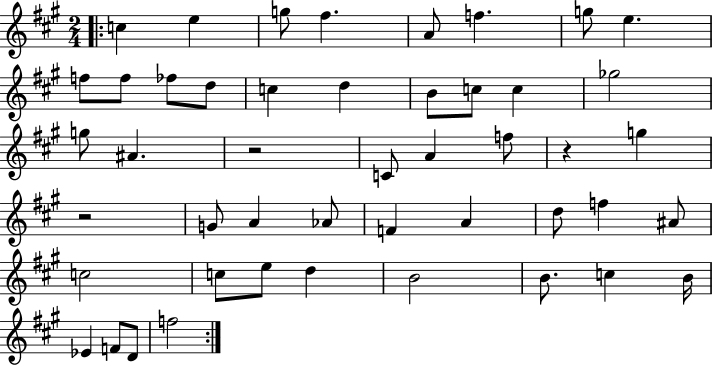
{
  \clef treble
  \numericTimeSignature
  \time 2/4
  \key a \major
  \repeat volta 2 { \bar ".|:" c''4 e''4 | g''8 fis''4. | a'8 f''4. | g''8 e''4. | \break f''8 f''8 fes''8 d''8 | c''4 d''4 | b'8 c''8 c''4 | ges''2 | \break g''8 ais'4. | r2 | c'8 a'4 f''8 | r4 g''4 | \break r2 | g'8 a'4 aes'8 | f'4 a'4 | d''8 f''4 ais'8 | \break c''2 | c''8 e''8 d''4 | b'2 | b'8. c''4 b'16 | \break ees'4 f'8 d'8 | f''2 | }
}